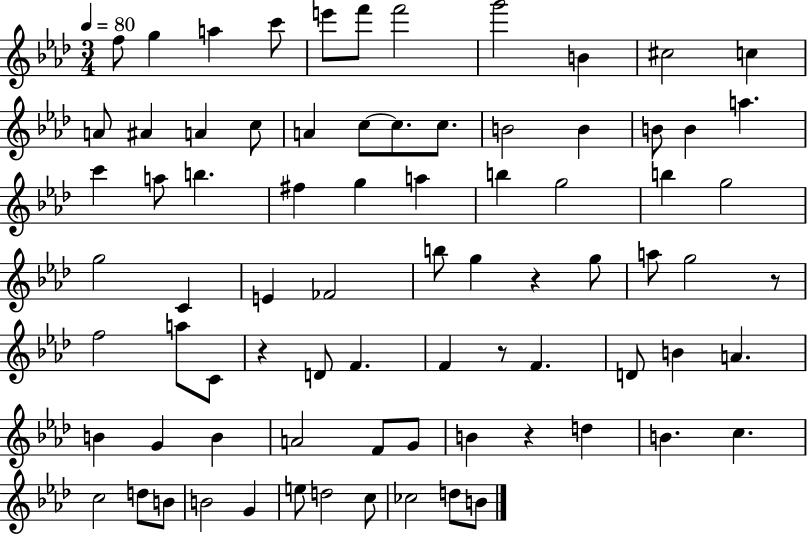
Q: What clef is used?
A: treble